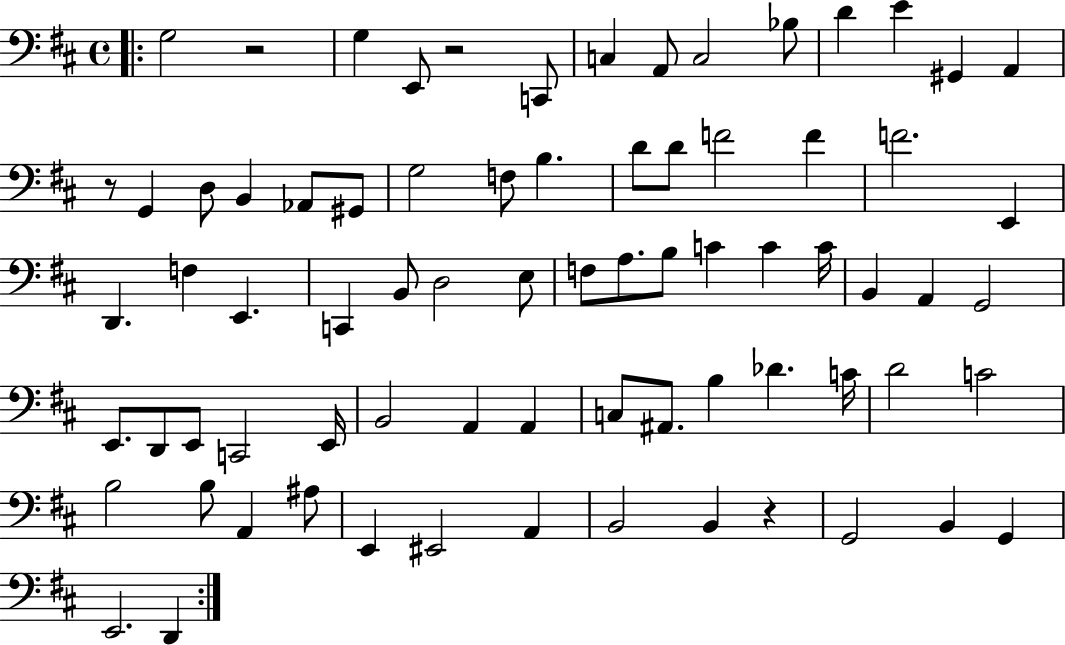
G3/h R/h G3/q E2/e R/h C2/e C3/q A2/e C3/h Bb3/e D4/q E4/q G#2/q A2/q R/e G2/q D3/e B2/q Ab2/e G#2/e G3/h F3/e B3/q. D4/e D4/e F4/h F4/q F4/h. E2/q D2/q. F3/q E2/q. C2/q B2/e D3/h E3/e F3/e A3/e. B3/e C4/q C4/q C4/s B2/q A2/q G2/h E2/e. D2/e E2/e C2/h E2/s B2/h A2/q A2/q C3/e A#2/e. B3/q Db4/q. C4/s D4/h C4/h B3/h B3/e A2/q A#3/e E2/q E#2/h A2/q B2/h B2/q R/q G2/h B2/q G2/q E2/h. D2/q